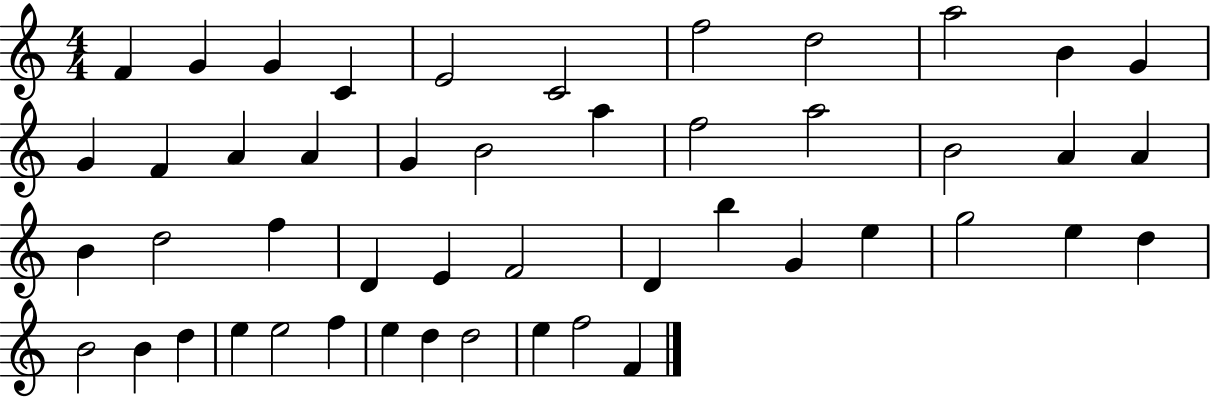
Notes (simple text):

F4/q G4/q G4/q C4/q E4/h C4/h F5/h D5/h A5/h B4/q G4/q G4/q F4/q A4/q A4/q G4/q B4/h A5/q F5/h A5/h B4/h A4/q A4/q B4/q D5/h F5/q D4/q E4/q F4/h D4/q B5/q G4/q E5/q G5/h E5/q D5/q B4/h B4/q D5/q E5/q E5/h F5/q E5/q D5/q D5/h E5/q F5/h F4/q